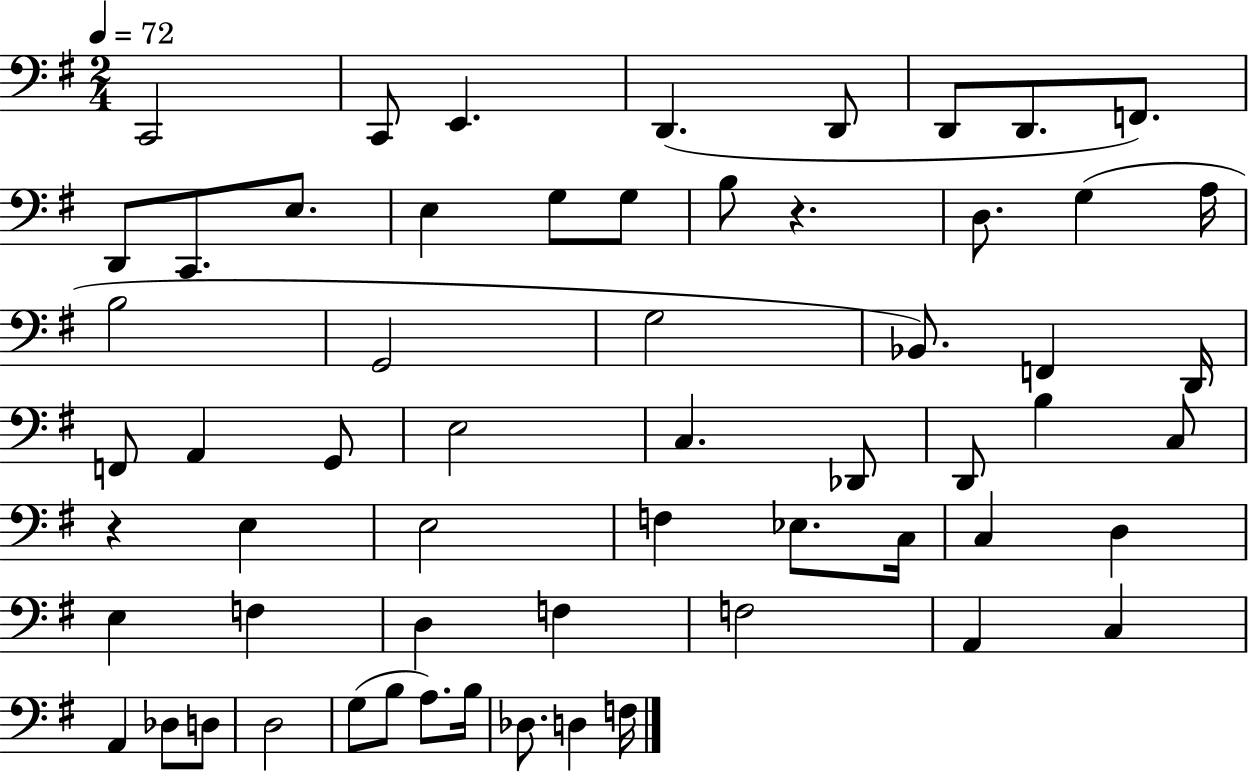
C2/h C2/e E2/q. D2/q. D2/e D2/e D2/e. F2/e. D2/e C2/e. E3/e. E3/q G3/e G3/e B3/e R/q. D3/e. G3/q A3/s B3/h G2/h G3/h Bb2/e. F2/q D2/s F2/e A2/q G2/e E3/h C3/q. Db2/e D2/e B3/q C3/e R/q E3/q E3/h F3/q Eb3/e. C3/s C3/q D3/q E3/q F3/q D3/q F3/q F3/h A2/q C3/q A2/q Db3/e D3/e D3/h G3/e B3/e A3/e. B3/s Db3/e. D3/q F3/s